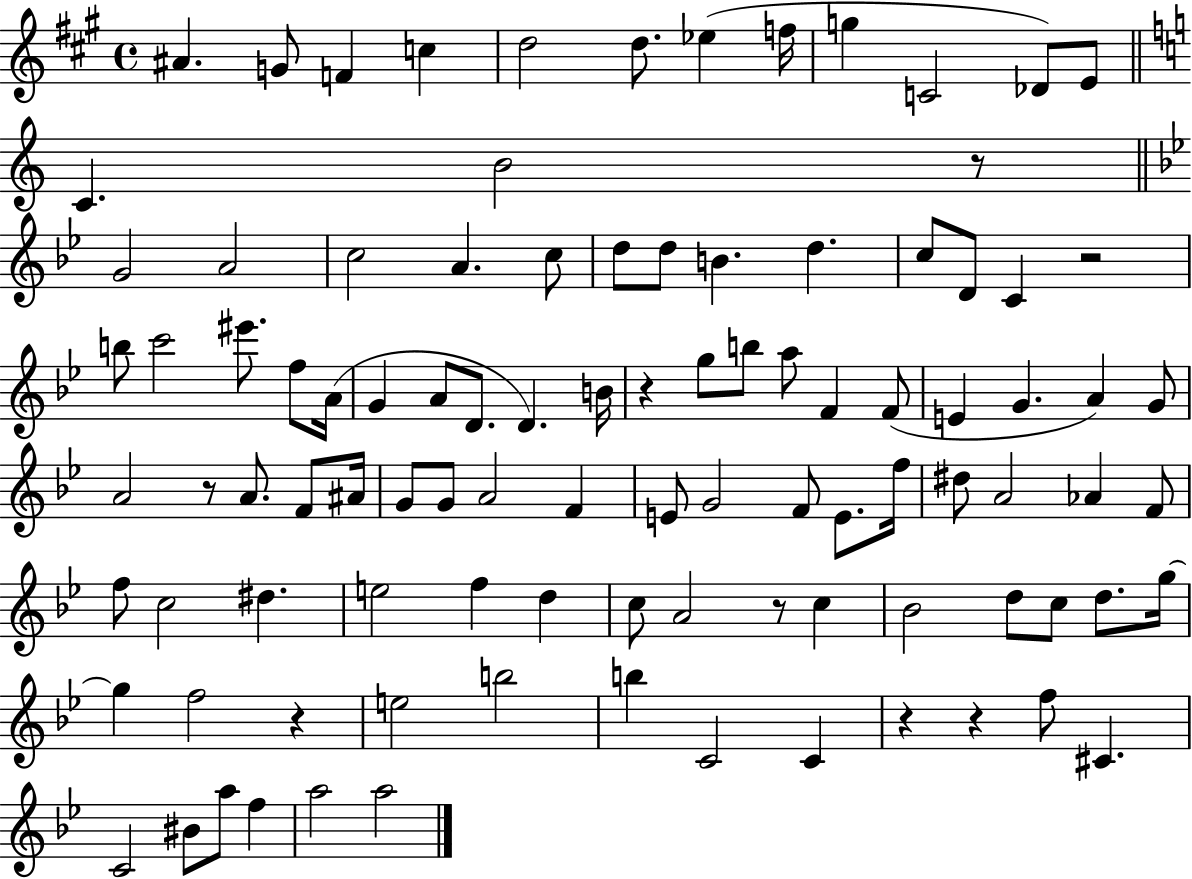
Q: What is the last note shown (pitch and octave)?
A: A5